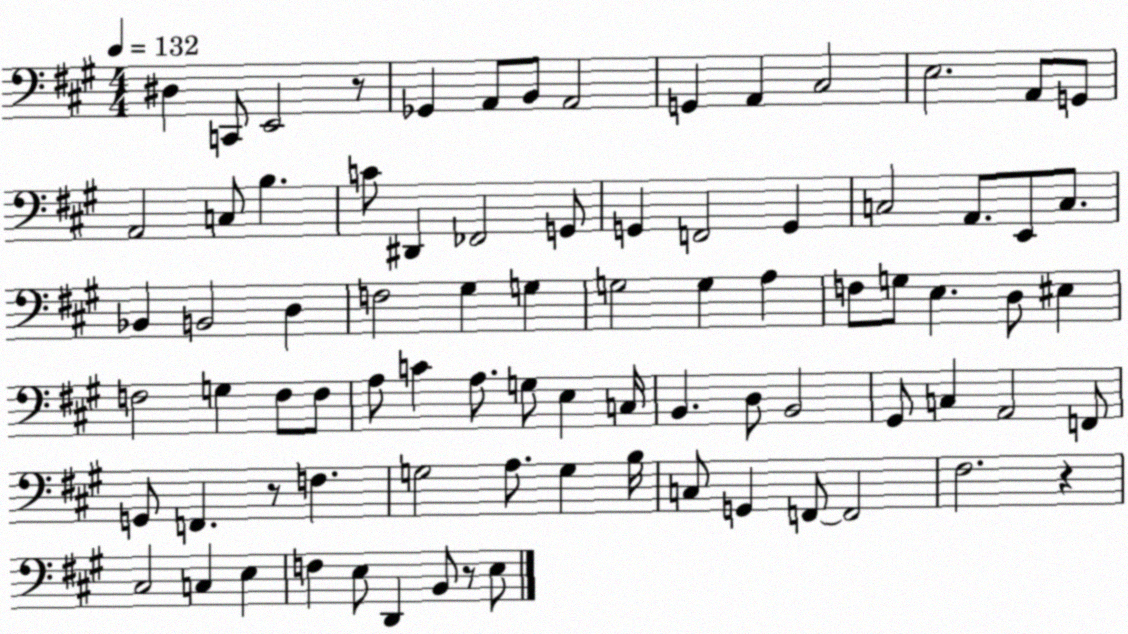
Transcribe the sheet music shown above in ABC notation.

X:1
T:
M:4/4
L:1/8
Q:1/4=132
K:A clef=bass
^D,2 =C,, E,,4 z | _G,,2 A,, B,, A,,4 | =G,,2 A,,2 C,4 | E,6 A,, =G,, |
A,,4 =C, B,3 | =C ^D,,2 _F,,4 =G,, | =G,,2 =F,,4 =G,,2 | =C,4 A,,3/2 E,, =C,3/2 |
_B,,2 =B,,4 D,2 | =F,4 G,2 =G,2 | =G,4 =G,2 A,2 | =F, =G, E,3 D, ^E,2 |
=F,4 =G,2 =F, =F, | A, =C2 A,3/2 =G, E,2 =C,/2 | B,,3 D, B,,4 | G,, =C,2 A,,4 =F,, |
=G,, =F,,3 z =F,3 | =G,4 A,3/2 =G,2 B,/2 | =C, =G,,2 =F,,- =F,,4 | F,6 z2 |
C,4 =C,2 E,2 | =F,2 E, D,,2 B,, z E, |]